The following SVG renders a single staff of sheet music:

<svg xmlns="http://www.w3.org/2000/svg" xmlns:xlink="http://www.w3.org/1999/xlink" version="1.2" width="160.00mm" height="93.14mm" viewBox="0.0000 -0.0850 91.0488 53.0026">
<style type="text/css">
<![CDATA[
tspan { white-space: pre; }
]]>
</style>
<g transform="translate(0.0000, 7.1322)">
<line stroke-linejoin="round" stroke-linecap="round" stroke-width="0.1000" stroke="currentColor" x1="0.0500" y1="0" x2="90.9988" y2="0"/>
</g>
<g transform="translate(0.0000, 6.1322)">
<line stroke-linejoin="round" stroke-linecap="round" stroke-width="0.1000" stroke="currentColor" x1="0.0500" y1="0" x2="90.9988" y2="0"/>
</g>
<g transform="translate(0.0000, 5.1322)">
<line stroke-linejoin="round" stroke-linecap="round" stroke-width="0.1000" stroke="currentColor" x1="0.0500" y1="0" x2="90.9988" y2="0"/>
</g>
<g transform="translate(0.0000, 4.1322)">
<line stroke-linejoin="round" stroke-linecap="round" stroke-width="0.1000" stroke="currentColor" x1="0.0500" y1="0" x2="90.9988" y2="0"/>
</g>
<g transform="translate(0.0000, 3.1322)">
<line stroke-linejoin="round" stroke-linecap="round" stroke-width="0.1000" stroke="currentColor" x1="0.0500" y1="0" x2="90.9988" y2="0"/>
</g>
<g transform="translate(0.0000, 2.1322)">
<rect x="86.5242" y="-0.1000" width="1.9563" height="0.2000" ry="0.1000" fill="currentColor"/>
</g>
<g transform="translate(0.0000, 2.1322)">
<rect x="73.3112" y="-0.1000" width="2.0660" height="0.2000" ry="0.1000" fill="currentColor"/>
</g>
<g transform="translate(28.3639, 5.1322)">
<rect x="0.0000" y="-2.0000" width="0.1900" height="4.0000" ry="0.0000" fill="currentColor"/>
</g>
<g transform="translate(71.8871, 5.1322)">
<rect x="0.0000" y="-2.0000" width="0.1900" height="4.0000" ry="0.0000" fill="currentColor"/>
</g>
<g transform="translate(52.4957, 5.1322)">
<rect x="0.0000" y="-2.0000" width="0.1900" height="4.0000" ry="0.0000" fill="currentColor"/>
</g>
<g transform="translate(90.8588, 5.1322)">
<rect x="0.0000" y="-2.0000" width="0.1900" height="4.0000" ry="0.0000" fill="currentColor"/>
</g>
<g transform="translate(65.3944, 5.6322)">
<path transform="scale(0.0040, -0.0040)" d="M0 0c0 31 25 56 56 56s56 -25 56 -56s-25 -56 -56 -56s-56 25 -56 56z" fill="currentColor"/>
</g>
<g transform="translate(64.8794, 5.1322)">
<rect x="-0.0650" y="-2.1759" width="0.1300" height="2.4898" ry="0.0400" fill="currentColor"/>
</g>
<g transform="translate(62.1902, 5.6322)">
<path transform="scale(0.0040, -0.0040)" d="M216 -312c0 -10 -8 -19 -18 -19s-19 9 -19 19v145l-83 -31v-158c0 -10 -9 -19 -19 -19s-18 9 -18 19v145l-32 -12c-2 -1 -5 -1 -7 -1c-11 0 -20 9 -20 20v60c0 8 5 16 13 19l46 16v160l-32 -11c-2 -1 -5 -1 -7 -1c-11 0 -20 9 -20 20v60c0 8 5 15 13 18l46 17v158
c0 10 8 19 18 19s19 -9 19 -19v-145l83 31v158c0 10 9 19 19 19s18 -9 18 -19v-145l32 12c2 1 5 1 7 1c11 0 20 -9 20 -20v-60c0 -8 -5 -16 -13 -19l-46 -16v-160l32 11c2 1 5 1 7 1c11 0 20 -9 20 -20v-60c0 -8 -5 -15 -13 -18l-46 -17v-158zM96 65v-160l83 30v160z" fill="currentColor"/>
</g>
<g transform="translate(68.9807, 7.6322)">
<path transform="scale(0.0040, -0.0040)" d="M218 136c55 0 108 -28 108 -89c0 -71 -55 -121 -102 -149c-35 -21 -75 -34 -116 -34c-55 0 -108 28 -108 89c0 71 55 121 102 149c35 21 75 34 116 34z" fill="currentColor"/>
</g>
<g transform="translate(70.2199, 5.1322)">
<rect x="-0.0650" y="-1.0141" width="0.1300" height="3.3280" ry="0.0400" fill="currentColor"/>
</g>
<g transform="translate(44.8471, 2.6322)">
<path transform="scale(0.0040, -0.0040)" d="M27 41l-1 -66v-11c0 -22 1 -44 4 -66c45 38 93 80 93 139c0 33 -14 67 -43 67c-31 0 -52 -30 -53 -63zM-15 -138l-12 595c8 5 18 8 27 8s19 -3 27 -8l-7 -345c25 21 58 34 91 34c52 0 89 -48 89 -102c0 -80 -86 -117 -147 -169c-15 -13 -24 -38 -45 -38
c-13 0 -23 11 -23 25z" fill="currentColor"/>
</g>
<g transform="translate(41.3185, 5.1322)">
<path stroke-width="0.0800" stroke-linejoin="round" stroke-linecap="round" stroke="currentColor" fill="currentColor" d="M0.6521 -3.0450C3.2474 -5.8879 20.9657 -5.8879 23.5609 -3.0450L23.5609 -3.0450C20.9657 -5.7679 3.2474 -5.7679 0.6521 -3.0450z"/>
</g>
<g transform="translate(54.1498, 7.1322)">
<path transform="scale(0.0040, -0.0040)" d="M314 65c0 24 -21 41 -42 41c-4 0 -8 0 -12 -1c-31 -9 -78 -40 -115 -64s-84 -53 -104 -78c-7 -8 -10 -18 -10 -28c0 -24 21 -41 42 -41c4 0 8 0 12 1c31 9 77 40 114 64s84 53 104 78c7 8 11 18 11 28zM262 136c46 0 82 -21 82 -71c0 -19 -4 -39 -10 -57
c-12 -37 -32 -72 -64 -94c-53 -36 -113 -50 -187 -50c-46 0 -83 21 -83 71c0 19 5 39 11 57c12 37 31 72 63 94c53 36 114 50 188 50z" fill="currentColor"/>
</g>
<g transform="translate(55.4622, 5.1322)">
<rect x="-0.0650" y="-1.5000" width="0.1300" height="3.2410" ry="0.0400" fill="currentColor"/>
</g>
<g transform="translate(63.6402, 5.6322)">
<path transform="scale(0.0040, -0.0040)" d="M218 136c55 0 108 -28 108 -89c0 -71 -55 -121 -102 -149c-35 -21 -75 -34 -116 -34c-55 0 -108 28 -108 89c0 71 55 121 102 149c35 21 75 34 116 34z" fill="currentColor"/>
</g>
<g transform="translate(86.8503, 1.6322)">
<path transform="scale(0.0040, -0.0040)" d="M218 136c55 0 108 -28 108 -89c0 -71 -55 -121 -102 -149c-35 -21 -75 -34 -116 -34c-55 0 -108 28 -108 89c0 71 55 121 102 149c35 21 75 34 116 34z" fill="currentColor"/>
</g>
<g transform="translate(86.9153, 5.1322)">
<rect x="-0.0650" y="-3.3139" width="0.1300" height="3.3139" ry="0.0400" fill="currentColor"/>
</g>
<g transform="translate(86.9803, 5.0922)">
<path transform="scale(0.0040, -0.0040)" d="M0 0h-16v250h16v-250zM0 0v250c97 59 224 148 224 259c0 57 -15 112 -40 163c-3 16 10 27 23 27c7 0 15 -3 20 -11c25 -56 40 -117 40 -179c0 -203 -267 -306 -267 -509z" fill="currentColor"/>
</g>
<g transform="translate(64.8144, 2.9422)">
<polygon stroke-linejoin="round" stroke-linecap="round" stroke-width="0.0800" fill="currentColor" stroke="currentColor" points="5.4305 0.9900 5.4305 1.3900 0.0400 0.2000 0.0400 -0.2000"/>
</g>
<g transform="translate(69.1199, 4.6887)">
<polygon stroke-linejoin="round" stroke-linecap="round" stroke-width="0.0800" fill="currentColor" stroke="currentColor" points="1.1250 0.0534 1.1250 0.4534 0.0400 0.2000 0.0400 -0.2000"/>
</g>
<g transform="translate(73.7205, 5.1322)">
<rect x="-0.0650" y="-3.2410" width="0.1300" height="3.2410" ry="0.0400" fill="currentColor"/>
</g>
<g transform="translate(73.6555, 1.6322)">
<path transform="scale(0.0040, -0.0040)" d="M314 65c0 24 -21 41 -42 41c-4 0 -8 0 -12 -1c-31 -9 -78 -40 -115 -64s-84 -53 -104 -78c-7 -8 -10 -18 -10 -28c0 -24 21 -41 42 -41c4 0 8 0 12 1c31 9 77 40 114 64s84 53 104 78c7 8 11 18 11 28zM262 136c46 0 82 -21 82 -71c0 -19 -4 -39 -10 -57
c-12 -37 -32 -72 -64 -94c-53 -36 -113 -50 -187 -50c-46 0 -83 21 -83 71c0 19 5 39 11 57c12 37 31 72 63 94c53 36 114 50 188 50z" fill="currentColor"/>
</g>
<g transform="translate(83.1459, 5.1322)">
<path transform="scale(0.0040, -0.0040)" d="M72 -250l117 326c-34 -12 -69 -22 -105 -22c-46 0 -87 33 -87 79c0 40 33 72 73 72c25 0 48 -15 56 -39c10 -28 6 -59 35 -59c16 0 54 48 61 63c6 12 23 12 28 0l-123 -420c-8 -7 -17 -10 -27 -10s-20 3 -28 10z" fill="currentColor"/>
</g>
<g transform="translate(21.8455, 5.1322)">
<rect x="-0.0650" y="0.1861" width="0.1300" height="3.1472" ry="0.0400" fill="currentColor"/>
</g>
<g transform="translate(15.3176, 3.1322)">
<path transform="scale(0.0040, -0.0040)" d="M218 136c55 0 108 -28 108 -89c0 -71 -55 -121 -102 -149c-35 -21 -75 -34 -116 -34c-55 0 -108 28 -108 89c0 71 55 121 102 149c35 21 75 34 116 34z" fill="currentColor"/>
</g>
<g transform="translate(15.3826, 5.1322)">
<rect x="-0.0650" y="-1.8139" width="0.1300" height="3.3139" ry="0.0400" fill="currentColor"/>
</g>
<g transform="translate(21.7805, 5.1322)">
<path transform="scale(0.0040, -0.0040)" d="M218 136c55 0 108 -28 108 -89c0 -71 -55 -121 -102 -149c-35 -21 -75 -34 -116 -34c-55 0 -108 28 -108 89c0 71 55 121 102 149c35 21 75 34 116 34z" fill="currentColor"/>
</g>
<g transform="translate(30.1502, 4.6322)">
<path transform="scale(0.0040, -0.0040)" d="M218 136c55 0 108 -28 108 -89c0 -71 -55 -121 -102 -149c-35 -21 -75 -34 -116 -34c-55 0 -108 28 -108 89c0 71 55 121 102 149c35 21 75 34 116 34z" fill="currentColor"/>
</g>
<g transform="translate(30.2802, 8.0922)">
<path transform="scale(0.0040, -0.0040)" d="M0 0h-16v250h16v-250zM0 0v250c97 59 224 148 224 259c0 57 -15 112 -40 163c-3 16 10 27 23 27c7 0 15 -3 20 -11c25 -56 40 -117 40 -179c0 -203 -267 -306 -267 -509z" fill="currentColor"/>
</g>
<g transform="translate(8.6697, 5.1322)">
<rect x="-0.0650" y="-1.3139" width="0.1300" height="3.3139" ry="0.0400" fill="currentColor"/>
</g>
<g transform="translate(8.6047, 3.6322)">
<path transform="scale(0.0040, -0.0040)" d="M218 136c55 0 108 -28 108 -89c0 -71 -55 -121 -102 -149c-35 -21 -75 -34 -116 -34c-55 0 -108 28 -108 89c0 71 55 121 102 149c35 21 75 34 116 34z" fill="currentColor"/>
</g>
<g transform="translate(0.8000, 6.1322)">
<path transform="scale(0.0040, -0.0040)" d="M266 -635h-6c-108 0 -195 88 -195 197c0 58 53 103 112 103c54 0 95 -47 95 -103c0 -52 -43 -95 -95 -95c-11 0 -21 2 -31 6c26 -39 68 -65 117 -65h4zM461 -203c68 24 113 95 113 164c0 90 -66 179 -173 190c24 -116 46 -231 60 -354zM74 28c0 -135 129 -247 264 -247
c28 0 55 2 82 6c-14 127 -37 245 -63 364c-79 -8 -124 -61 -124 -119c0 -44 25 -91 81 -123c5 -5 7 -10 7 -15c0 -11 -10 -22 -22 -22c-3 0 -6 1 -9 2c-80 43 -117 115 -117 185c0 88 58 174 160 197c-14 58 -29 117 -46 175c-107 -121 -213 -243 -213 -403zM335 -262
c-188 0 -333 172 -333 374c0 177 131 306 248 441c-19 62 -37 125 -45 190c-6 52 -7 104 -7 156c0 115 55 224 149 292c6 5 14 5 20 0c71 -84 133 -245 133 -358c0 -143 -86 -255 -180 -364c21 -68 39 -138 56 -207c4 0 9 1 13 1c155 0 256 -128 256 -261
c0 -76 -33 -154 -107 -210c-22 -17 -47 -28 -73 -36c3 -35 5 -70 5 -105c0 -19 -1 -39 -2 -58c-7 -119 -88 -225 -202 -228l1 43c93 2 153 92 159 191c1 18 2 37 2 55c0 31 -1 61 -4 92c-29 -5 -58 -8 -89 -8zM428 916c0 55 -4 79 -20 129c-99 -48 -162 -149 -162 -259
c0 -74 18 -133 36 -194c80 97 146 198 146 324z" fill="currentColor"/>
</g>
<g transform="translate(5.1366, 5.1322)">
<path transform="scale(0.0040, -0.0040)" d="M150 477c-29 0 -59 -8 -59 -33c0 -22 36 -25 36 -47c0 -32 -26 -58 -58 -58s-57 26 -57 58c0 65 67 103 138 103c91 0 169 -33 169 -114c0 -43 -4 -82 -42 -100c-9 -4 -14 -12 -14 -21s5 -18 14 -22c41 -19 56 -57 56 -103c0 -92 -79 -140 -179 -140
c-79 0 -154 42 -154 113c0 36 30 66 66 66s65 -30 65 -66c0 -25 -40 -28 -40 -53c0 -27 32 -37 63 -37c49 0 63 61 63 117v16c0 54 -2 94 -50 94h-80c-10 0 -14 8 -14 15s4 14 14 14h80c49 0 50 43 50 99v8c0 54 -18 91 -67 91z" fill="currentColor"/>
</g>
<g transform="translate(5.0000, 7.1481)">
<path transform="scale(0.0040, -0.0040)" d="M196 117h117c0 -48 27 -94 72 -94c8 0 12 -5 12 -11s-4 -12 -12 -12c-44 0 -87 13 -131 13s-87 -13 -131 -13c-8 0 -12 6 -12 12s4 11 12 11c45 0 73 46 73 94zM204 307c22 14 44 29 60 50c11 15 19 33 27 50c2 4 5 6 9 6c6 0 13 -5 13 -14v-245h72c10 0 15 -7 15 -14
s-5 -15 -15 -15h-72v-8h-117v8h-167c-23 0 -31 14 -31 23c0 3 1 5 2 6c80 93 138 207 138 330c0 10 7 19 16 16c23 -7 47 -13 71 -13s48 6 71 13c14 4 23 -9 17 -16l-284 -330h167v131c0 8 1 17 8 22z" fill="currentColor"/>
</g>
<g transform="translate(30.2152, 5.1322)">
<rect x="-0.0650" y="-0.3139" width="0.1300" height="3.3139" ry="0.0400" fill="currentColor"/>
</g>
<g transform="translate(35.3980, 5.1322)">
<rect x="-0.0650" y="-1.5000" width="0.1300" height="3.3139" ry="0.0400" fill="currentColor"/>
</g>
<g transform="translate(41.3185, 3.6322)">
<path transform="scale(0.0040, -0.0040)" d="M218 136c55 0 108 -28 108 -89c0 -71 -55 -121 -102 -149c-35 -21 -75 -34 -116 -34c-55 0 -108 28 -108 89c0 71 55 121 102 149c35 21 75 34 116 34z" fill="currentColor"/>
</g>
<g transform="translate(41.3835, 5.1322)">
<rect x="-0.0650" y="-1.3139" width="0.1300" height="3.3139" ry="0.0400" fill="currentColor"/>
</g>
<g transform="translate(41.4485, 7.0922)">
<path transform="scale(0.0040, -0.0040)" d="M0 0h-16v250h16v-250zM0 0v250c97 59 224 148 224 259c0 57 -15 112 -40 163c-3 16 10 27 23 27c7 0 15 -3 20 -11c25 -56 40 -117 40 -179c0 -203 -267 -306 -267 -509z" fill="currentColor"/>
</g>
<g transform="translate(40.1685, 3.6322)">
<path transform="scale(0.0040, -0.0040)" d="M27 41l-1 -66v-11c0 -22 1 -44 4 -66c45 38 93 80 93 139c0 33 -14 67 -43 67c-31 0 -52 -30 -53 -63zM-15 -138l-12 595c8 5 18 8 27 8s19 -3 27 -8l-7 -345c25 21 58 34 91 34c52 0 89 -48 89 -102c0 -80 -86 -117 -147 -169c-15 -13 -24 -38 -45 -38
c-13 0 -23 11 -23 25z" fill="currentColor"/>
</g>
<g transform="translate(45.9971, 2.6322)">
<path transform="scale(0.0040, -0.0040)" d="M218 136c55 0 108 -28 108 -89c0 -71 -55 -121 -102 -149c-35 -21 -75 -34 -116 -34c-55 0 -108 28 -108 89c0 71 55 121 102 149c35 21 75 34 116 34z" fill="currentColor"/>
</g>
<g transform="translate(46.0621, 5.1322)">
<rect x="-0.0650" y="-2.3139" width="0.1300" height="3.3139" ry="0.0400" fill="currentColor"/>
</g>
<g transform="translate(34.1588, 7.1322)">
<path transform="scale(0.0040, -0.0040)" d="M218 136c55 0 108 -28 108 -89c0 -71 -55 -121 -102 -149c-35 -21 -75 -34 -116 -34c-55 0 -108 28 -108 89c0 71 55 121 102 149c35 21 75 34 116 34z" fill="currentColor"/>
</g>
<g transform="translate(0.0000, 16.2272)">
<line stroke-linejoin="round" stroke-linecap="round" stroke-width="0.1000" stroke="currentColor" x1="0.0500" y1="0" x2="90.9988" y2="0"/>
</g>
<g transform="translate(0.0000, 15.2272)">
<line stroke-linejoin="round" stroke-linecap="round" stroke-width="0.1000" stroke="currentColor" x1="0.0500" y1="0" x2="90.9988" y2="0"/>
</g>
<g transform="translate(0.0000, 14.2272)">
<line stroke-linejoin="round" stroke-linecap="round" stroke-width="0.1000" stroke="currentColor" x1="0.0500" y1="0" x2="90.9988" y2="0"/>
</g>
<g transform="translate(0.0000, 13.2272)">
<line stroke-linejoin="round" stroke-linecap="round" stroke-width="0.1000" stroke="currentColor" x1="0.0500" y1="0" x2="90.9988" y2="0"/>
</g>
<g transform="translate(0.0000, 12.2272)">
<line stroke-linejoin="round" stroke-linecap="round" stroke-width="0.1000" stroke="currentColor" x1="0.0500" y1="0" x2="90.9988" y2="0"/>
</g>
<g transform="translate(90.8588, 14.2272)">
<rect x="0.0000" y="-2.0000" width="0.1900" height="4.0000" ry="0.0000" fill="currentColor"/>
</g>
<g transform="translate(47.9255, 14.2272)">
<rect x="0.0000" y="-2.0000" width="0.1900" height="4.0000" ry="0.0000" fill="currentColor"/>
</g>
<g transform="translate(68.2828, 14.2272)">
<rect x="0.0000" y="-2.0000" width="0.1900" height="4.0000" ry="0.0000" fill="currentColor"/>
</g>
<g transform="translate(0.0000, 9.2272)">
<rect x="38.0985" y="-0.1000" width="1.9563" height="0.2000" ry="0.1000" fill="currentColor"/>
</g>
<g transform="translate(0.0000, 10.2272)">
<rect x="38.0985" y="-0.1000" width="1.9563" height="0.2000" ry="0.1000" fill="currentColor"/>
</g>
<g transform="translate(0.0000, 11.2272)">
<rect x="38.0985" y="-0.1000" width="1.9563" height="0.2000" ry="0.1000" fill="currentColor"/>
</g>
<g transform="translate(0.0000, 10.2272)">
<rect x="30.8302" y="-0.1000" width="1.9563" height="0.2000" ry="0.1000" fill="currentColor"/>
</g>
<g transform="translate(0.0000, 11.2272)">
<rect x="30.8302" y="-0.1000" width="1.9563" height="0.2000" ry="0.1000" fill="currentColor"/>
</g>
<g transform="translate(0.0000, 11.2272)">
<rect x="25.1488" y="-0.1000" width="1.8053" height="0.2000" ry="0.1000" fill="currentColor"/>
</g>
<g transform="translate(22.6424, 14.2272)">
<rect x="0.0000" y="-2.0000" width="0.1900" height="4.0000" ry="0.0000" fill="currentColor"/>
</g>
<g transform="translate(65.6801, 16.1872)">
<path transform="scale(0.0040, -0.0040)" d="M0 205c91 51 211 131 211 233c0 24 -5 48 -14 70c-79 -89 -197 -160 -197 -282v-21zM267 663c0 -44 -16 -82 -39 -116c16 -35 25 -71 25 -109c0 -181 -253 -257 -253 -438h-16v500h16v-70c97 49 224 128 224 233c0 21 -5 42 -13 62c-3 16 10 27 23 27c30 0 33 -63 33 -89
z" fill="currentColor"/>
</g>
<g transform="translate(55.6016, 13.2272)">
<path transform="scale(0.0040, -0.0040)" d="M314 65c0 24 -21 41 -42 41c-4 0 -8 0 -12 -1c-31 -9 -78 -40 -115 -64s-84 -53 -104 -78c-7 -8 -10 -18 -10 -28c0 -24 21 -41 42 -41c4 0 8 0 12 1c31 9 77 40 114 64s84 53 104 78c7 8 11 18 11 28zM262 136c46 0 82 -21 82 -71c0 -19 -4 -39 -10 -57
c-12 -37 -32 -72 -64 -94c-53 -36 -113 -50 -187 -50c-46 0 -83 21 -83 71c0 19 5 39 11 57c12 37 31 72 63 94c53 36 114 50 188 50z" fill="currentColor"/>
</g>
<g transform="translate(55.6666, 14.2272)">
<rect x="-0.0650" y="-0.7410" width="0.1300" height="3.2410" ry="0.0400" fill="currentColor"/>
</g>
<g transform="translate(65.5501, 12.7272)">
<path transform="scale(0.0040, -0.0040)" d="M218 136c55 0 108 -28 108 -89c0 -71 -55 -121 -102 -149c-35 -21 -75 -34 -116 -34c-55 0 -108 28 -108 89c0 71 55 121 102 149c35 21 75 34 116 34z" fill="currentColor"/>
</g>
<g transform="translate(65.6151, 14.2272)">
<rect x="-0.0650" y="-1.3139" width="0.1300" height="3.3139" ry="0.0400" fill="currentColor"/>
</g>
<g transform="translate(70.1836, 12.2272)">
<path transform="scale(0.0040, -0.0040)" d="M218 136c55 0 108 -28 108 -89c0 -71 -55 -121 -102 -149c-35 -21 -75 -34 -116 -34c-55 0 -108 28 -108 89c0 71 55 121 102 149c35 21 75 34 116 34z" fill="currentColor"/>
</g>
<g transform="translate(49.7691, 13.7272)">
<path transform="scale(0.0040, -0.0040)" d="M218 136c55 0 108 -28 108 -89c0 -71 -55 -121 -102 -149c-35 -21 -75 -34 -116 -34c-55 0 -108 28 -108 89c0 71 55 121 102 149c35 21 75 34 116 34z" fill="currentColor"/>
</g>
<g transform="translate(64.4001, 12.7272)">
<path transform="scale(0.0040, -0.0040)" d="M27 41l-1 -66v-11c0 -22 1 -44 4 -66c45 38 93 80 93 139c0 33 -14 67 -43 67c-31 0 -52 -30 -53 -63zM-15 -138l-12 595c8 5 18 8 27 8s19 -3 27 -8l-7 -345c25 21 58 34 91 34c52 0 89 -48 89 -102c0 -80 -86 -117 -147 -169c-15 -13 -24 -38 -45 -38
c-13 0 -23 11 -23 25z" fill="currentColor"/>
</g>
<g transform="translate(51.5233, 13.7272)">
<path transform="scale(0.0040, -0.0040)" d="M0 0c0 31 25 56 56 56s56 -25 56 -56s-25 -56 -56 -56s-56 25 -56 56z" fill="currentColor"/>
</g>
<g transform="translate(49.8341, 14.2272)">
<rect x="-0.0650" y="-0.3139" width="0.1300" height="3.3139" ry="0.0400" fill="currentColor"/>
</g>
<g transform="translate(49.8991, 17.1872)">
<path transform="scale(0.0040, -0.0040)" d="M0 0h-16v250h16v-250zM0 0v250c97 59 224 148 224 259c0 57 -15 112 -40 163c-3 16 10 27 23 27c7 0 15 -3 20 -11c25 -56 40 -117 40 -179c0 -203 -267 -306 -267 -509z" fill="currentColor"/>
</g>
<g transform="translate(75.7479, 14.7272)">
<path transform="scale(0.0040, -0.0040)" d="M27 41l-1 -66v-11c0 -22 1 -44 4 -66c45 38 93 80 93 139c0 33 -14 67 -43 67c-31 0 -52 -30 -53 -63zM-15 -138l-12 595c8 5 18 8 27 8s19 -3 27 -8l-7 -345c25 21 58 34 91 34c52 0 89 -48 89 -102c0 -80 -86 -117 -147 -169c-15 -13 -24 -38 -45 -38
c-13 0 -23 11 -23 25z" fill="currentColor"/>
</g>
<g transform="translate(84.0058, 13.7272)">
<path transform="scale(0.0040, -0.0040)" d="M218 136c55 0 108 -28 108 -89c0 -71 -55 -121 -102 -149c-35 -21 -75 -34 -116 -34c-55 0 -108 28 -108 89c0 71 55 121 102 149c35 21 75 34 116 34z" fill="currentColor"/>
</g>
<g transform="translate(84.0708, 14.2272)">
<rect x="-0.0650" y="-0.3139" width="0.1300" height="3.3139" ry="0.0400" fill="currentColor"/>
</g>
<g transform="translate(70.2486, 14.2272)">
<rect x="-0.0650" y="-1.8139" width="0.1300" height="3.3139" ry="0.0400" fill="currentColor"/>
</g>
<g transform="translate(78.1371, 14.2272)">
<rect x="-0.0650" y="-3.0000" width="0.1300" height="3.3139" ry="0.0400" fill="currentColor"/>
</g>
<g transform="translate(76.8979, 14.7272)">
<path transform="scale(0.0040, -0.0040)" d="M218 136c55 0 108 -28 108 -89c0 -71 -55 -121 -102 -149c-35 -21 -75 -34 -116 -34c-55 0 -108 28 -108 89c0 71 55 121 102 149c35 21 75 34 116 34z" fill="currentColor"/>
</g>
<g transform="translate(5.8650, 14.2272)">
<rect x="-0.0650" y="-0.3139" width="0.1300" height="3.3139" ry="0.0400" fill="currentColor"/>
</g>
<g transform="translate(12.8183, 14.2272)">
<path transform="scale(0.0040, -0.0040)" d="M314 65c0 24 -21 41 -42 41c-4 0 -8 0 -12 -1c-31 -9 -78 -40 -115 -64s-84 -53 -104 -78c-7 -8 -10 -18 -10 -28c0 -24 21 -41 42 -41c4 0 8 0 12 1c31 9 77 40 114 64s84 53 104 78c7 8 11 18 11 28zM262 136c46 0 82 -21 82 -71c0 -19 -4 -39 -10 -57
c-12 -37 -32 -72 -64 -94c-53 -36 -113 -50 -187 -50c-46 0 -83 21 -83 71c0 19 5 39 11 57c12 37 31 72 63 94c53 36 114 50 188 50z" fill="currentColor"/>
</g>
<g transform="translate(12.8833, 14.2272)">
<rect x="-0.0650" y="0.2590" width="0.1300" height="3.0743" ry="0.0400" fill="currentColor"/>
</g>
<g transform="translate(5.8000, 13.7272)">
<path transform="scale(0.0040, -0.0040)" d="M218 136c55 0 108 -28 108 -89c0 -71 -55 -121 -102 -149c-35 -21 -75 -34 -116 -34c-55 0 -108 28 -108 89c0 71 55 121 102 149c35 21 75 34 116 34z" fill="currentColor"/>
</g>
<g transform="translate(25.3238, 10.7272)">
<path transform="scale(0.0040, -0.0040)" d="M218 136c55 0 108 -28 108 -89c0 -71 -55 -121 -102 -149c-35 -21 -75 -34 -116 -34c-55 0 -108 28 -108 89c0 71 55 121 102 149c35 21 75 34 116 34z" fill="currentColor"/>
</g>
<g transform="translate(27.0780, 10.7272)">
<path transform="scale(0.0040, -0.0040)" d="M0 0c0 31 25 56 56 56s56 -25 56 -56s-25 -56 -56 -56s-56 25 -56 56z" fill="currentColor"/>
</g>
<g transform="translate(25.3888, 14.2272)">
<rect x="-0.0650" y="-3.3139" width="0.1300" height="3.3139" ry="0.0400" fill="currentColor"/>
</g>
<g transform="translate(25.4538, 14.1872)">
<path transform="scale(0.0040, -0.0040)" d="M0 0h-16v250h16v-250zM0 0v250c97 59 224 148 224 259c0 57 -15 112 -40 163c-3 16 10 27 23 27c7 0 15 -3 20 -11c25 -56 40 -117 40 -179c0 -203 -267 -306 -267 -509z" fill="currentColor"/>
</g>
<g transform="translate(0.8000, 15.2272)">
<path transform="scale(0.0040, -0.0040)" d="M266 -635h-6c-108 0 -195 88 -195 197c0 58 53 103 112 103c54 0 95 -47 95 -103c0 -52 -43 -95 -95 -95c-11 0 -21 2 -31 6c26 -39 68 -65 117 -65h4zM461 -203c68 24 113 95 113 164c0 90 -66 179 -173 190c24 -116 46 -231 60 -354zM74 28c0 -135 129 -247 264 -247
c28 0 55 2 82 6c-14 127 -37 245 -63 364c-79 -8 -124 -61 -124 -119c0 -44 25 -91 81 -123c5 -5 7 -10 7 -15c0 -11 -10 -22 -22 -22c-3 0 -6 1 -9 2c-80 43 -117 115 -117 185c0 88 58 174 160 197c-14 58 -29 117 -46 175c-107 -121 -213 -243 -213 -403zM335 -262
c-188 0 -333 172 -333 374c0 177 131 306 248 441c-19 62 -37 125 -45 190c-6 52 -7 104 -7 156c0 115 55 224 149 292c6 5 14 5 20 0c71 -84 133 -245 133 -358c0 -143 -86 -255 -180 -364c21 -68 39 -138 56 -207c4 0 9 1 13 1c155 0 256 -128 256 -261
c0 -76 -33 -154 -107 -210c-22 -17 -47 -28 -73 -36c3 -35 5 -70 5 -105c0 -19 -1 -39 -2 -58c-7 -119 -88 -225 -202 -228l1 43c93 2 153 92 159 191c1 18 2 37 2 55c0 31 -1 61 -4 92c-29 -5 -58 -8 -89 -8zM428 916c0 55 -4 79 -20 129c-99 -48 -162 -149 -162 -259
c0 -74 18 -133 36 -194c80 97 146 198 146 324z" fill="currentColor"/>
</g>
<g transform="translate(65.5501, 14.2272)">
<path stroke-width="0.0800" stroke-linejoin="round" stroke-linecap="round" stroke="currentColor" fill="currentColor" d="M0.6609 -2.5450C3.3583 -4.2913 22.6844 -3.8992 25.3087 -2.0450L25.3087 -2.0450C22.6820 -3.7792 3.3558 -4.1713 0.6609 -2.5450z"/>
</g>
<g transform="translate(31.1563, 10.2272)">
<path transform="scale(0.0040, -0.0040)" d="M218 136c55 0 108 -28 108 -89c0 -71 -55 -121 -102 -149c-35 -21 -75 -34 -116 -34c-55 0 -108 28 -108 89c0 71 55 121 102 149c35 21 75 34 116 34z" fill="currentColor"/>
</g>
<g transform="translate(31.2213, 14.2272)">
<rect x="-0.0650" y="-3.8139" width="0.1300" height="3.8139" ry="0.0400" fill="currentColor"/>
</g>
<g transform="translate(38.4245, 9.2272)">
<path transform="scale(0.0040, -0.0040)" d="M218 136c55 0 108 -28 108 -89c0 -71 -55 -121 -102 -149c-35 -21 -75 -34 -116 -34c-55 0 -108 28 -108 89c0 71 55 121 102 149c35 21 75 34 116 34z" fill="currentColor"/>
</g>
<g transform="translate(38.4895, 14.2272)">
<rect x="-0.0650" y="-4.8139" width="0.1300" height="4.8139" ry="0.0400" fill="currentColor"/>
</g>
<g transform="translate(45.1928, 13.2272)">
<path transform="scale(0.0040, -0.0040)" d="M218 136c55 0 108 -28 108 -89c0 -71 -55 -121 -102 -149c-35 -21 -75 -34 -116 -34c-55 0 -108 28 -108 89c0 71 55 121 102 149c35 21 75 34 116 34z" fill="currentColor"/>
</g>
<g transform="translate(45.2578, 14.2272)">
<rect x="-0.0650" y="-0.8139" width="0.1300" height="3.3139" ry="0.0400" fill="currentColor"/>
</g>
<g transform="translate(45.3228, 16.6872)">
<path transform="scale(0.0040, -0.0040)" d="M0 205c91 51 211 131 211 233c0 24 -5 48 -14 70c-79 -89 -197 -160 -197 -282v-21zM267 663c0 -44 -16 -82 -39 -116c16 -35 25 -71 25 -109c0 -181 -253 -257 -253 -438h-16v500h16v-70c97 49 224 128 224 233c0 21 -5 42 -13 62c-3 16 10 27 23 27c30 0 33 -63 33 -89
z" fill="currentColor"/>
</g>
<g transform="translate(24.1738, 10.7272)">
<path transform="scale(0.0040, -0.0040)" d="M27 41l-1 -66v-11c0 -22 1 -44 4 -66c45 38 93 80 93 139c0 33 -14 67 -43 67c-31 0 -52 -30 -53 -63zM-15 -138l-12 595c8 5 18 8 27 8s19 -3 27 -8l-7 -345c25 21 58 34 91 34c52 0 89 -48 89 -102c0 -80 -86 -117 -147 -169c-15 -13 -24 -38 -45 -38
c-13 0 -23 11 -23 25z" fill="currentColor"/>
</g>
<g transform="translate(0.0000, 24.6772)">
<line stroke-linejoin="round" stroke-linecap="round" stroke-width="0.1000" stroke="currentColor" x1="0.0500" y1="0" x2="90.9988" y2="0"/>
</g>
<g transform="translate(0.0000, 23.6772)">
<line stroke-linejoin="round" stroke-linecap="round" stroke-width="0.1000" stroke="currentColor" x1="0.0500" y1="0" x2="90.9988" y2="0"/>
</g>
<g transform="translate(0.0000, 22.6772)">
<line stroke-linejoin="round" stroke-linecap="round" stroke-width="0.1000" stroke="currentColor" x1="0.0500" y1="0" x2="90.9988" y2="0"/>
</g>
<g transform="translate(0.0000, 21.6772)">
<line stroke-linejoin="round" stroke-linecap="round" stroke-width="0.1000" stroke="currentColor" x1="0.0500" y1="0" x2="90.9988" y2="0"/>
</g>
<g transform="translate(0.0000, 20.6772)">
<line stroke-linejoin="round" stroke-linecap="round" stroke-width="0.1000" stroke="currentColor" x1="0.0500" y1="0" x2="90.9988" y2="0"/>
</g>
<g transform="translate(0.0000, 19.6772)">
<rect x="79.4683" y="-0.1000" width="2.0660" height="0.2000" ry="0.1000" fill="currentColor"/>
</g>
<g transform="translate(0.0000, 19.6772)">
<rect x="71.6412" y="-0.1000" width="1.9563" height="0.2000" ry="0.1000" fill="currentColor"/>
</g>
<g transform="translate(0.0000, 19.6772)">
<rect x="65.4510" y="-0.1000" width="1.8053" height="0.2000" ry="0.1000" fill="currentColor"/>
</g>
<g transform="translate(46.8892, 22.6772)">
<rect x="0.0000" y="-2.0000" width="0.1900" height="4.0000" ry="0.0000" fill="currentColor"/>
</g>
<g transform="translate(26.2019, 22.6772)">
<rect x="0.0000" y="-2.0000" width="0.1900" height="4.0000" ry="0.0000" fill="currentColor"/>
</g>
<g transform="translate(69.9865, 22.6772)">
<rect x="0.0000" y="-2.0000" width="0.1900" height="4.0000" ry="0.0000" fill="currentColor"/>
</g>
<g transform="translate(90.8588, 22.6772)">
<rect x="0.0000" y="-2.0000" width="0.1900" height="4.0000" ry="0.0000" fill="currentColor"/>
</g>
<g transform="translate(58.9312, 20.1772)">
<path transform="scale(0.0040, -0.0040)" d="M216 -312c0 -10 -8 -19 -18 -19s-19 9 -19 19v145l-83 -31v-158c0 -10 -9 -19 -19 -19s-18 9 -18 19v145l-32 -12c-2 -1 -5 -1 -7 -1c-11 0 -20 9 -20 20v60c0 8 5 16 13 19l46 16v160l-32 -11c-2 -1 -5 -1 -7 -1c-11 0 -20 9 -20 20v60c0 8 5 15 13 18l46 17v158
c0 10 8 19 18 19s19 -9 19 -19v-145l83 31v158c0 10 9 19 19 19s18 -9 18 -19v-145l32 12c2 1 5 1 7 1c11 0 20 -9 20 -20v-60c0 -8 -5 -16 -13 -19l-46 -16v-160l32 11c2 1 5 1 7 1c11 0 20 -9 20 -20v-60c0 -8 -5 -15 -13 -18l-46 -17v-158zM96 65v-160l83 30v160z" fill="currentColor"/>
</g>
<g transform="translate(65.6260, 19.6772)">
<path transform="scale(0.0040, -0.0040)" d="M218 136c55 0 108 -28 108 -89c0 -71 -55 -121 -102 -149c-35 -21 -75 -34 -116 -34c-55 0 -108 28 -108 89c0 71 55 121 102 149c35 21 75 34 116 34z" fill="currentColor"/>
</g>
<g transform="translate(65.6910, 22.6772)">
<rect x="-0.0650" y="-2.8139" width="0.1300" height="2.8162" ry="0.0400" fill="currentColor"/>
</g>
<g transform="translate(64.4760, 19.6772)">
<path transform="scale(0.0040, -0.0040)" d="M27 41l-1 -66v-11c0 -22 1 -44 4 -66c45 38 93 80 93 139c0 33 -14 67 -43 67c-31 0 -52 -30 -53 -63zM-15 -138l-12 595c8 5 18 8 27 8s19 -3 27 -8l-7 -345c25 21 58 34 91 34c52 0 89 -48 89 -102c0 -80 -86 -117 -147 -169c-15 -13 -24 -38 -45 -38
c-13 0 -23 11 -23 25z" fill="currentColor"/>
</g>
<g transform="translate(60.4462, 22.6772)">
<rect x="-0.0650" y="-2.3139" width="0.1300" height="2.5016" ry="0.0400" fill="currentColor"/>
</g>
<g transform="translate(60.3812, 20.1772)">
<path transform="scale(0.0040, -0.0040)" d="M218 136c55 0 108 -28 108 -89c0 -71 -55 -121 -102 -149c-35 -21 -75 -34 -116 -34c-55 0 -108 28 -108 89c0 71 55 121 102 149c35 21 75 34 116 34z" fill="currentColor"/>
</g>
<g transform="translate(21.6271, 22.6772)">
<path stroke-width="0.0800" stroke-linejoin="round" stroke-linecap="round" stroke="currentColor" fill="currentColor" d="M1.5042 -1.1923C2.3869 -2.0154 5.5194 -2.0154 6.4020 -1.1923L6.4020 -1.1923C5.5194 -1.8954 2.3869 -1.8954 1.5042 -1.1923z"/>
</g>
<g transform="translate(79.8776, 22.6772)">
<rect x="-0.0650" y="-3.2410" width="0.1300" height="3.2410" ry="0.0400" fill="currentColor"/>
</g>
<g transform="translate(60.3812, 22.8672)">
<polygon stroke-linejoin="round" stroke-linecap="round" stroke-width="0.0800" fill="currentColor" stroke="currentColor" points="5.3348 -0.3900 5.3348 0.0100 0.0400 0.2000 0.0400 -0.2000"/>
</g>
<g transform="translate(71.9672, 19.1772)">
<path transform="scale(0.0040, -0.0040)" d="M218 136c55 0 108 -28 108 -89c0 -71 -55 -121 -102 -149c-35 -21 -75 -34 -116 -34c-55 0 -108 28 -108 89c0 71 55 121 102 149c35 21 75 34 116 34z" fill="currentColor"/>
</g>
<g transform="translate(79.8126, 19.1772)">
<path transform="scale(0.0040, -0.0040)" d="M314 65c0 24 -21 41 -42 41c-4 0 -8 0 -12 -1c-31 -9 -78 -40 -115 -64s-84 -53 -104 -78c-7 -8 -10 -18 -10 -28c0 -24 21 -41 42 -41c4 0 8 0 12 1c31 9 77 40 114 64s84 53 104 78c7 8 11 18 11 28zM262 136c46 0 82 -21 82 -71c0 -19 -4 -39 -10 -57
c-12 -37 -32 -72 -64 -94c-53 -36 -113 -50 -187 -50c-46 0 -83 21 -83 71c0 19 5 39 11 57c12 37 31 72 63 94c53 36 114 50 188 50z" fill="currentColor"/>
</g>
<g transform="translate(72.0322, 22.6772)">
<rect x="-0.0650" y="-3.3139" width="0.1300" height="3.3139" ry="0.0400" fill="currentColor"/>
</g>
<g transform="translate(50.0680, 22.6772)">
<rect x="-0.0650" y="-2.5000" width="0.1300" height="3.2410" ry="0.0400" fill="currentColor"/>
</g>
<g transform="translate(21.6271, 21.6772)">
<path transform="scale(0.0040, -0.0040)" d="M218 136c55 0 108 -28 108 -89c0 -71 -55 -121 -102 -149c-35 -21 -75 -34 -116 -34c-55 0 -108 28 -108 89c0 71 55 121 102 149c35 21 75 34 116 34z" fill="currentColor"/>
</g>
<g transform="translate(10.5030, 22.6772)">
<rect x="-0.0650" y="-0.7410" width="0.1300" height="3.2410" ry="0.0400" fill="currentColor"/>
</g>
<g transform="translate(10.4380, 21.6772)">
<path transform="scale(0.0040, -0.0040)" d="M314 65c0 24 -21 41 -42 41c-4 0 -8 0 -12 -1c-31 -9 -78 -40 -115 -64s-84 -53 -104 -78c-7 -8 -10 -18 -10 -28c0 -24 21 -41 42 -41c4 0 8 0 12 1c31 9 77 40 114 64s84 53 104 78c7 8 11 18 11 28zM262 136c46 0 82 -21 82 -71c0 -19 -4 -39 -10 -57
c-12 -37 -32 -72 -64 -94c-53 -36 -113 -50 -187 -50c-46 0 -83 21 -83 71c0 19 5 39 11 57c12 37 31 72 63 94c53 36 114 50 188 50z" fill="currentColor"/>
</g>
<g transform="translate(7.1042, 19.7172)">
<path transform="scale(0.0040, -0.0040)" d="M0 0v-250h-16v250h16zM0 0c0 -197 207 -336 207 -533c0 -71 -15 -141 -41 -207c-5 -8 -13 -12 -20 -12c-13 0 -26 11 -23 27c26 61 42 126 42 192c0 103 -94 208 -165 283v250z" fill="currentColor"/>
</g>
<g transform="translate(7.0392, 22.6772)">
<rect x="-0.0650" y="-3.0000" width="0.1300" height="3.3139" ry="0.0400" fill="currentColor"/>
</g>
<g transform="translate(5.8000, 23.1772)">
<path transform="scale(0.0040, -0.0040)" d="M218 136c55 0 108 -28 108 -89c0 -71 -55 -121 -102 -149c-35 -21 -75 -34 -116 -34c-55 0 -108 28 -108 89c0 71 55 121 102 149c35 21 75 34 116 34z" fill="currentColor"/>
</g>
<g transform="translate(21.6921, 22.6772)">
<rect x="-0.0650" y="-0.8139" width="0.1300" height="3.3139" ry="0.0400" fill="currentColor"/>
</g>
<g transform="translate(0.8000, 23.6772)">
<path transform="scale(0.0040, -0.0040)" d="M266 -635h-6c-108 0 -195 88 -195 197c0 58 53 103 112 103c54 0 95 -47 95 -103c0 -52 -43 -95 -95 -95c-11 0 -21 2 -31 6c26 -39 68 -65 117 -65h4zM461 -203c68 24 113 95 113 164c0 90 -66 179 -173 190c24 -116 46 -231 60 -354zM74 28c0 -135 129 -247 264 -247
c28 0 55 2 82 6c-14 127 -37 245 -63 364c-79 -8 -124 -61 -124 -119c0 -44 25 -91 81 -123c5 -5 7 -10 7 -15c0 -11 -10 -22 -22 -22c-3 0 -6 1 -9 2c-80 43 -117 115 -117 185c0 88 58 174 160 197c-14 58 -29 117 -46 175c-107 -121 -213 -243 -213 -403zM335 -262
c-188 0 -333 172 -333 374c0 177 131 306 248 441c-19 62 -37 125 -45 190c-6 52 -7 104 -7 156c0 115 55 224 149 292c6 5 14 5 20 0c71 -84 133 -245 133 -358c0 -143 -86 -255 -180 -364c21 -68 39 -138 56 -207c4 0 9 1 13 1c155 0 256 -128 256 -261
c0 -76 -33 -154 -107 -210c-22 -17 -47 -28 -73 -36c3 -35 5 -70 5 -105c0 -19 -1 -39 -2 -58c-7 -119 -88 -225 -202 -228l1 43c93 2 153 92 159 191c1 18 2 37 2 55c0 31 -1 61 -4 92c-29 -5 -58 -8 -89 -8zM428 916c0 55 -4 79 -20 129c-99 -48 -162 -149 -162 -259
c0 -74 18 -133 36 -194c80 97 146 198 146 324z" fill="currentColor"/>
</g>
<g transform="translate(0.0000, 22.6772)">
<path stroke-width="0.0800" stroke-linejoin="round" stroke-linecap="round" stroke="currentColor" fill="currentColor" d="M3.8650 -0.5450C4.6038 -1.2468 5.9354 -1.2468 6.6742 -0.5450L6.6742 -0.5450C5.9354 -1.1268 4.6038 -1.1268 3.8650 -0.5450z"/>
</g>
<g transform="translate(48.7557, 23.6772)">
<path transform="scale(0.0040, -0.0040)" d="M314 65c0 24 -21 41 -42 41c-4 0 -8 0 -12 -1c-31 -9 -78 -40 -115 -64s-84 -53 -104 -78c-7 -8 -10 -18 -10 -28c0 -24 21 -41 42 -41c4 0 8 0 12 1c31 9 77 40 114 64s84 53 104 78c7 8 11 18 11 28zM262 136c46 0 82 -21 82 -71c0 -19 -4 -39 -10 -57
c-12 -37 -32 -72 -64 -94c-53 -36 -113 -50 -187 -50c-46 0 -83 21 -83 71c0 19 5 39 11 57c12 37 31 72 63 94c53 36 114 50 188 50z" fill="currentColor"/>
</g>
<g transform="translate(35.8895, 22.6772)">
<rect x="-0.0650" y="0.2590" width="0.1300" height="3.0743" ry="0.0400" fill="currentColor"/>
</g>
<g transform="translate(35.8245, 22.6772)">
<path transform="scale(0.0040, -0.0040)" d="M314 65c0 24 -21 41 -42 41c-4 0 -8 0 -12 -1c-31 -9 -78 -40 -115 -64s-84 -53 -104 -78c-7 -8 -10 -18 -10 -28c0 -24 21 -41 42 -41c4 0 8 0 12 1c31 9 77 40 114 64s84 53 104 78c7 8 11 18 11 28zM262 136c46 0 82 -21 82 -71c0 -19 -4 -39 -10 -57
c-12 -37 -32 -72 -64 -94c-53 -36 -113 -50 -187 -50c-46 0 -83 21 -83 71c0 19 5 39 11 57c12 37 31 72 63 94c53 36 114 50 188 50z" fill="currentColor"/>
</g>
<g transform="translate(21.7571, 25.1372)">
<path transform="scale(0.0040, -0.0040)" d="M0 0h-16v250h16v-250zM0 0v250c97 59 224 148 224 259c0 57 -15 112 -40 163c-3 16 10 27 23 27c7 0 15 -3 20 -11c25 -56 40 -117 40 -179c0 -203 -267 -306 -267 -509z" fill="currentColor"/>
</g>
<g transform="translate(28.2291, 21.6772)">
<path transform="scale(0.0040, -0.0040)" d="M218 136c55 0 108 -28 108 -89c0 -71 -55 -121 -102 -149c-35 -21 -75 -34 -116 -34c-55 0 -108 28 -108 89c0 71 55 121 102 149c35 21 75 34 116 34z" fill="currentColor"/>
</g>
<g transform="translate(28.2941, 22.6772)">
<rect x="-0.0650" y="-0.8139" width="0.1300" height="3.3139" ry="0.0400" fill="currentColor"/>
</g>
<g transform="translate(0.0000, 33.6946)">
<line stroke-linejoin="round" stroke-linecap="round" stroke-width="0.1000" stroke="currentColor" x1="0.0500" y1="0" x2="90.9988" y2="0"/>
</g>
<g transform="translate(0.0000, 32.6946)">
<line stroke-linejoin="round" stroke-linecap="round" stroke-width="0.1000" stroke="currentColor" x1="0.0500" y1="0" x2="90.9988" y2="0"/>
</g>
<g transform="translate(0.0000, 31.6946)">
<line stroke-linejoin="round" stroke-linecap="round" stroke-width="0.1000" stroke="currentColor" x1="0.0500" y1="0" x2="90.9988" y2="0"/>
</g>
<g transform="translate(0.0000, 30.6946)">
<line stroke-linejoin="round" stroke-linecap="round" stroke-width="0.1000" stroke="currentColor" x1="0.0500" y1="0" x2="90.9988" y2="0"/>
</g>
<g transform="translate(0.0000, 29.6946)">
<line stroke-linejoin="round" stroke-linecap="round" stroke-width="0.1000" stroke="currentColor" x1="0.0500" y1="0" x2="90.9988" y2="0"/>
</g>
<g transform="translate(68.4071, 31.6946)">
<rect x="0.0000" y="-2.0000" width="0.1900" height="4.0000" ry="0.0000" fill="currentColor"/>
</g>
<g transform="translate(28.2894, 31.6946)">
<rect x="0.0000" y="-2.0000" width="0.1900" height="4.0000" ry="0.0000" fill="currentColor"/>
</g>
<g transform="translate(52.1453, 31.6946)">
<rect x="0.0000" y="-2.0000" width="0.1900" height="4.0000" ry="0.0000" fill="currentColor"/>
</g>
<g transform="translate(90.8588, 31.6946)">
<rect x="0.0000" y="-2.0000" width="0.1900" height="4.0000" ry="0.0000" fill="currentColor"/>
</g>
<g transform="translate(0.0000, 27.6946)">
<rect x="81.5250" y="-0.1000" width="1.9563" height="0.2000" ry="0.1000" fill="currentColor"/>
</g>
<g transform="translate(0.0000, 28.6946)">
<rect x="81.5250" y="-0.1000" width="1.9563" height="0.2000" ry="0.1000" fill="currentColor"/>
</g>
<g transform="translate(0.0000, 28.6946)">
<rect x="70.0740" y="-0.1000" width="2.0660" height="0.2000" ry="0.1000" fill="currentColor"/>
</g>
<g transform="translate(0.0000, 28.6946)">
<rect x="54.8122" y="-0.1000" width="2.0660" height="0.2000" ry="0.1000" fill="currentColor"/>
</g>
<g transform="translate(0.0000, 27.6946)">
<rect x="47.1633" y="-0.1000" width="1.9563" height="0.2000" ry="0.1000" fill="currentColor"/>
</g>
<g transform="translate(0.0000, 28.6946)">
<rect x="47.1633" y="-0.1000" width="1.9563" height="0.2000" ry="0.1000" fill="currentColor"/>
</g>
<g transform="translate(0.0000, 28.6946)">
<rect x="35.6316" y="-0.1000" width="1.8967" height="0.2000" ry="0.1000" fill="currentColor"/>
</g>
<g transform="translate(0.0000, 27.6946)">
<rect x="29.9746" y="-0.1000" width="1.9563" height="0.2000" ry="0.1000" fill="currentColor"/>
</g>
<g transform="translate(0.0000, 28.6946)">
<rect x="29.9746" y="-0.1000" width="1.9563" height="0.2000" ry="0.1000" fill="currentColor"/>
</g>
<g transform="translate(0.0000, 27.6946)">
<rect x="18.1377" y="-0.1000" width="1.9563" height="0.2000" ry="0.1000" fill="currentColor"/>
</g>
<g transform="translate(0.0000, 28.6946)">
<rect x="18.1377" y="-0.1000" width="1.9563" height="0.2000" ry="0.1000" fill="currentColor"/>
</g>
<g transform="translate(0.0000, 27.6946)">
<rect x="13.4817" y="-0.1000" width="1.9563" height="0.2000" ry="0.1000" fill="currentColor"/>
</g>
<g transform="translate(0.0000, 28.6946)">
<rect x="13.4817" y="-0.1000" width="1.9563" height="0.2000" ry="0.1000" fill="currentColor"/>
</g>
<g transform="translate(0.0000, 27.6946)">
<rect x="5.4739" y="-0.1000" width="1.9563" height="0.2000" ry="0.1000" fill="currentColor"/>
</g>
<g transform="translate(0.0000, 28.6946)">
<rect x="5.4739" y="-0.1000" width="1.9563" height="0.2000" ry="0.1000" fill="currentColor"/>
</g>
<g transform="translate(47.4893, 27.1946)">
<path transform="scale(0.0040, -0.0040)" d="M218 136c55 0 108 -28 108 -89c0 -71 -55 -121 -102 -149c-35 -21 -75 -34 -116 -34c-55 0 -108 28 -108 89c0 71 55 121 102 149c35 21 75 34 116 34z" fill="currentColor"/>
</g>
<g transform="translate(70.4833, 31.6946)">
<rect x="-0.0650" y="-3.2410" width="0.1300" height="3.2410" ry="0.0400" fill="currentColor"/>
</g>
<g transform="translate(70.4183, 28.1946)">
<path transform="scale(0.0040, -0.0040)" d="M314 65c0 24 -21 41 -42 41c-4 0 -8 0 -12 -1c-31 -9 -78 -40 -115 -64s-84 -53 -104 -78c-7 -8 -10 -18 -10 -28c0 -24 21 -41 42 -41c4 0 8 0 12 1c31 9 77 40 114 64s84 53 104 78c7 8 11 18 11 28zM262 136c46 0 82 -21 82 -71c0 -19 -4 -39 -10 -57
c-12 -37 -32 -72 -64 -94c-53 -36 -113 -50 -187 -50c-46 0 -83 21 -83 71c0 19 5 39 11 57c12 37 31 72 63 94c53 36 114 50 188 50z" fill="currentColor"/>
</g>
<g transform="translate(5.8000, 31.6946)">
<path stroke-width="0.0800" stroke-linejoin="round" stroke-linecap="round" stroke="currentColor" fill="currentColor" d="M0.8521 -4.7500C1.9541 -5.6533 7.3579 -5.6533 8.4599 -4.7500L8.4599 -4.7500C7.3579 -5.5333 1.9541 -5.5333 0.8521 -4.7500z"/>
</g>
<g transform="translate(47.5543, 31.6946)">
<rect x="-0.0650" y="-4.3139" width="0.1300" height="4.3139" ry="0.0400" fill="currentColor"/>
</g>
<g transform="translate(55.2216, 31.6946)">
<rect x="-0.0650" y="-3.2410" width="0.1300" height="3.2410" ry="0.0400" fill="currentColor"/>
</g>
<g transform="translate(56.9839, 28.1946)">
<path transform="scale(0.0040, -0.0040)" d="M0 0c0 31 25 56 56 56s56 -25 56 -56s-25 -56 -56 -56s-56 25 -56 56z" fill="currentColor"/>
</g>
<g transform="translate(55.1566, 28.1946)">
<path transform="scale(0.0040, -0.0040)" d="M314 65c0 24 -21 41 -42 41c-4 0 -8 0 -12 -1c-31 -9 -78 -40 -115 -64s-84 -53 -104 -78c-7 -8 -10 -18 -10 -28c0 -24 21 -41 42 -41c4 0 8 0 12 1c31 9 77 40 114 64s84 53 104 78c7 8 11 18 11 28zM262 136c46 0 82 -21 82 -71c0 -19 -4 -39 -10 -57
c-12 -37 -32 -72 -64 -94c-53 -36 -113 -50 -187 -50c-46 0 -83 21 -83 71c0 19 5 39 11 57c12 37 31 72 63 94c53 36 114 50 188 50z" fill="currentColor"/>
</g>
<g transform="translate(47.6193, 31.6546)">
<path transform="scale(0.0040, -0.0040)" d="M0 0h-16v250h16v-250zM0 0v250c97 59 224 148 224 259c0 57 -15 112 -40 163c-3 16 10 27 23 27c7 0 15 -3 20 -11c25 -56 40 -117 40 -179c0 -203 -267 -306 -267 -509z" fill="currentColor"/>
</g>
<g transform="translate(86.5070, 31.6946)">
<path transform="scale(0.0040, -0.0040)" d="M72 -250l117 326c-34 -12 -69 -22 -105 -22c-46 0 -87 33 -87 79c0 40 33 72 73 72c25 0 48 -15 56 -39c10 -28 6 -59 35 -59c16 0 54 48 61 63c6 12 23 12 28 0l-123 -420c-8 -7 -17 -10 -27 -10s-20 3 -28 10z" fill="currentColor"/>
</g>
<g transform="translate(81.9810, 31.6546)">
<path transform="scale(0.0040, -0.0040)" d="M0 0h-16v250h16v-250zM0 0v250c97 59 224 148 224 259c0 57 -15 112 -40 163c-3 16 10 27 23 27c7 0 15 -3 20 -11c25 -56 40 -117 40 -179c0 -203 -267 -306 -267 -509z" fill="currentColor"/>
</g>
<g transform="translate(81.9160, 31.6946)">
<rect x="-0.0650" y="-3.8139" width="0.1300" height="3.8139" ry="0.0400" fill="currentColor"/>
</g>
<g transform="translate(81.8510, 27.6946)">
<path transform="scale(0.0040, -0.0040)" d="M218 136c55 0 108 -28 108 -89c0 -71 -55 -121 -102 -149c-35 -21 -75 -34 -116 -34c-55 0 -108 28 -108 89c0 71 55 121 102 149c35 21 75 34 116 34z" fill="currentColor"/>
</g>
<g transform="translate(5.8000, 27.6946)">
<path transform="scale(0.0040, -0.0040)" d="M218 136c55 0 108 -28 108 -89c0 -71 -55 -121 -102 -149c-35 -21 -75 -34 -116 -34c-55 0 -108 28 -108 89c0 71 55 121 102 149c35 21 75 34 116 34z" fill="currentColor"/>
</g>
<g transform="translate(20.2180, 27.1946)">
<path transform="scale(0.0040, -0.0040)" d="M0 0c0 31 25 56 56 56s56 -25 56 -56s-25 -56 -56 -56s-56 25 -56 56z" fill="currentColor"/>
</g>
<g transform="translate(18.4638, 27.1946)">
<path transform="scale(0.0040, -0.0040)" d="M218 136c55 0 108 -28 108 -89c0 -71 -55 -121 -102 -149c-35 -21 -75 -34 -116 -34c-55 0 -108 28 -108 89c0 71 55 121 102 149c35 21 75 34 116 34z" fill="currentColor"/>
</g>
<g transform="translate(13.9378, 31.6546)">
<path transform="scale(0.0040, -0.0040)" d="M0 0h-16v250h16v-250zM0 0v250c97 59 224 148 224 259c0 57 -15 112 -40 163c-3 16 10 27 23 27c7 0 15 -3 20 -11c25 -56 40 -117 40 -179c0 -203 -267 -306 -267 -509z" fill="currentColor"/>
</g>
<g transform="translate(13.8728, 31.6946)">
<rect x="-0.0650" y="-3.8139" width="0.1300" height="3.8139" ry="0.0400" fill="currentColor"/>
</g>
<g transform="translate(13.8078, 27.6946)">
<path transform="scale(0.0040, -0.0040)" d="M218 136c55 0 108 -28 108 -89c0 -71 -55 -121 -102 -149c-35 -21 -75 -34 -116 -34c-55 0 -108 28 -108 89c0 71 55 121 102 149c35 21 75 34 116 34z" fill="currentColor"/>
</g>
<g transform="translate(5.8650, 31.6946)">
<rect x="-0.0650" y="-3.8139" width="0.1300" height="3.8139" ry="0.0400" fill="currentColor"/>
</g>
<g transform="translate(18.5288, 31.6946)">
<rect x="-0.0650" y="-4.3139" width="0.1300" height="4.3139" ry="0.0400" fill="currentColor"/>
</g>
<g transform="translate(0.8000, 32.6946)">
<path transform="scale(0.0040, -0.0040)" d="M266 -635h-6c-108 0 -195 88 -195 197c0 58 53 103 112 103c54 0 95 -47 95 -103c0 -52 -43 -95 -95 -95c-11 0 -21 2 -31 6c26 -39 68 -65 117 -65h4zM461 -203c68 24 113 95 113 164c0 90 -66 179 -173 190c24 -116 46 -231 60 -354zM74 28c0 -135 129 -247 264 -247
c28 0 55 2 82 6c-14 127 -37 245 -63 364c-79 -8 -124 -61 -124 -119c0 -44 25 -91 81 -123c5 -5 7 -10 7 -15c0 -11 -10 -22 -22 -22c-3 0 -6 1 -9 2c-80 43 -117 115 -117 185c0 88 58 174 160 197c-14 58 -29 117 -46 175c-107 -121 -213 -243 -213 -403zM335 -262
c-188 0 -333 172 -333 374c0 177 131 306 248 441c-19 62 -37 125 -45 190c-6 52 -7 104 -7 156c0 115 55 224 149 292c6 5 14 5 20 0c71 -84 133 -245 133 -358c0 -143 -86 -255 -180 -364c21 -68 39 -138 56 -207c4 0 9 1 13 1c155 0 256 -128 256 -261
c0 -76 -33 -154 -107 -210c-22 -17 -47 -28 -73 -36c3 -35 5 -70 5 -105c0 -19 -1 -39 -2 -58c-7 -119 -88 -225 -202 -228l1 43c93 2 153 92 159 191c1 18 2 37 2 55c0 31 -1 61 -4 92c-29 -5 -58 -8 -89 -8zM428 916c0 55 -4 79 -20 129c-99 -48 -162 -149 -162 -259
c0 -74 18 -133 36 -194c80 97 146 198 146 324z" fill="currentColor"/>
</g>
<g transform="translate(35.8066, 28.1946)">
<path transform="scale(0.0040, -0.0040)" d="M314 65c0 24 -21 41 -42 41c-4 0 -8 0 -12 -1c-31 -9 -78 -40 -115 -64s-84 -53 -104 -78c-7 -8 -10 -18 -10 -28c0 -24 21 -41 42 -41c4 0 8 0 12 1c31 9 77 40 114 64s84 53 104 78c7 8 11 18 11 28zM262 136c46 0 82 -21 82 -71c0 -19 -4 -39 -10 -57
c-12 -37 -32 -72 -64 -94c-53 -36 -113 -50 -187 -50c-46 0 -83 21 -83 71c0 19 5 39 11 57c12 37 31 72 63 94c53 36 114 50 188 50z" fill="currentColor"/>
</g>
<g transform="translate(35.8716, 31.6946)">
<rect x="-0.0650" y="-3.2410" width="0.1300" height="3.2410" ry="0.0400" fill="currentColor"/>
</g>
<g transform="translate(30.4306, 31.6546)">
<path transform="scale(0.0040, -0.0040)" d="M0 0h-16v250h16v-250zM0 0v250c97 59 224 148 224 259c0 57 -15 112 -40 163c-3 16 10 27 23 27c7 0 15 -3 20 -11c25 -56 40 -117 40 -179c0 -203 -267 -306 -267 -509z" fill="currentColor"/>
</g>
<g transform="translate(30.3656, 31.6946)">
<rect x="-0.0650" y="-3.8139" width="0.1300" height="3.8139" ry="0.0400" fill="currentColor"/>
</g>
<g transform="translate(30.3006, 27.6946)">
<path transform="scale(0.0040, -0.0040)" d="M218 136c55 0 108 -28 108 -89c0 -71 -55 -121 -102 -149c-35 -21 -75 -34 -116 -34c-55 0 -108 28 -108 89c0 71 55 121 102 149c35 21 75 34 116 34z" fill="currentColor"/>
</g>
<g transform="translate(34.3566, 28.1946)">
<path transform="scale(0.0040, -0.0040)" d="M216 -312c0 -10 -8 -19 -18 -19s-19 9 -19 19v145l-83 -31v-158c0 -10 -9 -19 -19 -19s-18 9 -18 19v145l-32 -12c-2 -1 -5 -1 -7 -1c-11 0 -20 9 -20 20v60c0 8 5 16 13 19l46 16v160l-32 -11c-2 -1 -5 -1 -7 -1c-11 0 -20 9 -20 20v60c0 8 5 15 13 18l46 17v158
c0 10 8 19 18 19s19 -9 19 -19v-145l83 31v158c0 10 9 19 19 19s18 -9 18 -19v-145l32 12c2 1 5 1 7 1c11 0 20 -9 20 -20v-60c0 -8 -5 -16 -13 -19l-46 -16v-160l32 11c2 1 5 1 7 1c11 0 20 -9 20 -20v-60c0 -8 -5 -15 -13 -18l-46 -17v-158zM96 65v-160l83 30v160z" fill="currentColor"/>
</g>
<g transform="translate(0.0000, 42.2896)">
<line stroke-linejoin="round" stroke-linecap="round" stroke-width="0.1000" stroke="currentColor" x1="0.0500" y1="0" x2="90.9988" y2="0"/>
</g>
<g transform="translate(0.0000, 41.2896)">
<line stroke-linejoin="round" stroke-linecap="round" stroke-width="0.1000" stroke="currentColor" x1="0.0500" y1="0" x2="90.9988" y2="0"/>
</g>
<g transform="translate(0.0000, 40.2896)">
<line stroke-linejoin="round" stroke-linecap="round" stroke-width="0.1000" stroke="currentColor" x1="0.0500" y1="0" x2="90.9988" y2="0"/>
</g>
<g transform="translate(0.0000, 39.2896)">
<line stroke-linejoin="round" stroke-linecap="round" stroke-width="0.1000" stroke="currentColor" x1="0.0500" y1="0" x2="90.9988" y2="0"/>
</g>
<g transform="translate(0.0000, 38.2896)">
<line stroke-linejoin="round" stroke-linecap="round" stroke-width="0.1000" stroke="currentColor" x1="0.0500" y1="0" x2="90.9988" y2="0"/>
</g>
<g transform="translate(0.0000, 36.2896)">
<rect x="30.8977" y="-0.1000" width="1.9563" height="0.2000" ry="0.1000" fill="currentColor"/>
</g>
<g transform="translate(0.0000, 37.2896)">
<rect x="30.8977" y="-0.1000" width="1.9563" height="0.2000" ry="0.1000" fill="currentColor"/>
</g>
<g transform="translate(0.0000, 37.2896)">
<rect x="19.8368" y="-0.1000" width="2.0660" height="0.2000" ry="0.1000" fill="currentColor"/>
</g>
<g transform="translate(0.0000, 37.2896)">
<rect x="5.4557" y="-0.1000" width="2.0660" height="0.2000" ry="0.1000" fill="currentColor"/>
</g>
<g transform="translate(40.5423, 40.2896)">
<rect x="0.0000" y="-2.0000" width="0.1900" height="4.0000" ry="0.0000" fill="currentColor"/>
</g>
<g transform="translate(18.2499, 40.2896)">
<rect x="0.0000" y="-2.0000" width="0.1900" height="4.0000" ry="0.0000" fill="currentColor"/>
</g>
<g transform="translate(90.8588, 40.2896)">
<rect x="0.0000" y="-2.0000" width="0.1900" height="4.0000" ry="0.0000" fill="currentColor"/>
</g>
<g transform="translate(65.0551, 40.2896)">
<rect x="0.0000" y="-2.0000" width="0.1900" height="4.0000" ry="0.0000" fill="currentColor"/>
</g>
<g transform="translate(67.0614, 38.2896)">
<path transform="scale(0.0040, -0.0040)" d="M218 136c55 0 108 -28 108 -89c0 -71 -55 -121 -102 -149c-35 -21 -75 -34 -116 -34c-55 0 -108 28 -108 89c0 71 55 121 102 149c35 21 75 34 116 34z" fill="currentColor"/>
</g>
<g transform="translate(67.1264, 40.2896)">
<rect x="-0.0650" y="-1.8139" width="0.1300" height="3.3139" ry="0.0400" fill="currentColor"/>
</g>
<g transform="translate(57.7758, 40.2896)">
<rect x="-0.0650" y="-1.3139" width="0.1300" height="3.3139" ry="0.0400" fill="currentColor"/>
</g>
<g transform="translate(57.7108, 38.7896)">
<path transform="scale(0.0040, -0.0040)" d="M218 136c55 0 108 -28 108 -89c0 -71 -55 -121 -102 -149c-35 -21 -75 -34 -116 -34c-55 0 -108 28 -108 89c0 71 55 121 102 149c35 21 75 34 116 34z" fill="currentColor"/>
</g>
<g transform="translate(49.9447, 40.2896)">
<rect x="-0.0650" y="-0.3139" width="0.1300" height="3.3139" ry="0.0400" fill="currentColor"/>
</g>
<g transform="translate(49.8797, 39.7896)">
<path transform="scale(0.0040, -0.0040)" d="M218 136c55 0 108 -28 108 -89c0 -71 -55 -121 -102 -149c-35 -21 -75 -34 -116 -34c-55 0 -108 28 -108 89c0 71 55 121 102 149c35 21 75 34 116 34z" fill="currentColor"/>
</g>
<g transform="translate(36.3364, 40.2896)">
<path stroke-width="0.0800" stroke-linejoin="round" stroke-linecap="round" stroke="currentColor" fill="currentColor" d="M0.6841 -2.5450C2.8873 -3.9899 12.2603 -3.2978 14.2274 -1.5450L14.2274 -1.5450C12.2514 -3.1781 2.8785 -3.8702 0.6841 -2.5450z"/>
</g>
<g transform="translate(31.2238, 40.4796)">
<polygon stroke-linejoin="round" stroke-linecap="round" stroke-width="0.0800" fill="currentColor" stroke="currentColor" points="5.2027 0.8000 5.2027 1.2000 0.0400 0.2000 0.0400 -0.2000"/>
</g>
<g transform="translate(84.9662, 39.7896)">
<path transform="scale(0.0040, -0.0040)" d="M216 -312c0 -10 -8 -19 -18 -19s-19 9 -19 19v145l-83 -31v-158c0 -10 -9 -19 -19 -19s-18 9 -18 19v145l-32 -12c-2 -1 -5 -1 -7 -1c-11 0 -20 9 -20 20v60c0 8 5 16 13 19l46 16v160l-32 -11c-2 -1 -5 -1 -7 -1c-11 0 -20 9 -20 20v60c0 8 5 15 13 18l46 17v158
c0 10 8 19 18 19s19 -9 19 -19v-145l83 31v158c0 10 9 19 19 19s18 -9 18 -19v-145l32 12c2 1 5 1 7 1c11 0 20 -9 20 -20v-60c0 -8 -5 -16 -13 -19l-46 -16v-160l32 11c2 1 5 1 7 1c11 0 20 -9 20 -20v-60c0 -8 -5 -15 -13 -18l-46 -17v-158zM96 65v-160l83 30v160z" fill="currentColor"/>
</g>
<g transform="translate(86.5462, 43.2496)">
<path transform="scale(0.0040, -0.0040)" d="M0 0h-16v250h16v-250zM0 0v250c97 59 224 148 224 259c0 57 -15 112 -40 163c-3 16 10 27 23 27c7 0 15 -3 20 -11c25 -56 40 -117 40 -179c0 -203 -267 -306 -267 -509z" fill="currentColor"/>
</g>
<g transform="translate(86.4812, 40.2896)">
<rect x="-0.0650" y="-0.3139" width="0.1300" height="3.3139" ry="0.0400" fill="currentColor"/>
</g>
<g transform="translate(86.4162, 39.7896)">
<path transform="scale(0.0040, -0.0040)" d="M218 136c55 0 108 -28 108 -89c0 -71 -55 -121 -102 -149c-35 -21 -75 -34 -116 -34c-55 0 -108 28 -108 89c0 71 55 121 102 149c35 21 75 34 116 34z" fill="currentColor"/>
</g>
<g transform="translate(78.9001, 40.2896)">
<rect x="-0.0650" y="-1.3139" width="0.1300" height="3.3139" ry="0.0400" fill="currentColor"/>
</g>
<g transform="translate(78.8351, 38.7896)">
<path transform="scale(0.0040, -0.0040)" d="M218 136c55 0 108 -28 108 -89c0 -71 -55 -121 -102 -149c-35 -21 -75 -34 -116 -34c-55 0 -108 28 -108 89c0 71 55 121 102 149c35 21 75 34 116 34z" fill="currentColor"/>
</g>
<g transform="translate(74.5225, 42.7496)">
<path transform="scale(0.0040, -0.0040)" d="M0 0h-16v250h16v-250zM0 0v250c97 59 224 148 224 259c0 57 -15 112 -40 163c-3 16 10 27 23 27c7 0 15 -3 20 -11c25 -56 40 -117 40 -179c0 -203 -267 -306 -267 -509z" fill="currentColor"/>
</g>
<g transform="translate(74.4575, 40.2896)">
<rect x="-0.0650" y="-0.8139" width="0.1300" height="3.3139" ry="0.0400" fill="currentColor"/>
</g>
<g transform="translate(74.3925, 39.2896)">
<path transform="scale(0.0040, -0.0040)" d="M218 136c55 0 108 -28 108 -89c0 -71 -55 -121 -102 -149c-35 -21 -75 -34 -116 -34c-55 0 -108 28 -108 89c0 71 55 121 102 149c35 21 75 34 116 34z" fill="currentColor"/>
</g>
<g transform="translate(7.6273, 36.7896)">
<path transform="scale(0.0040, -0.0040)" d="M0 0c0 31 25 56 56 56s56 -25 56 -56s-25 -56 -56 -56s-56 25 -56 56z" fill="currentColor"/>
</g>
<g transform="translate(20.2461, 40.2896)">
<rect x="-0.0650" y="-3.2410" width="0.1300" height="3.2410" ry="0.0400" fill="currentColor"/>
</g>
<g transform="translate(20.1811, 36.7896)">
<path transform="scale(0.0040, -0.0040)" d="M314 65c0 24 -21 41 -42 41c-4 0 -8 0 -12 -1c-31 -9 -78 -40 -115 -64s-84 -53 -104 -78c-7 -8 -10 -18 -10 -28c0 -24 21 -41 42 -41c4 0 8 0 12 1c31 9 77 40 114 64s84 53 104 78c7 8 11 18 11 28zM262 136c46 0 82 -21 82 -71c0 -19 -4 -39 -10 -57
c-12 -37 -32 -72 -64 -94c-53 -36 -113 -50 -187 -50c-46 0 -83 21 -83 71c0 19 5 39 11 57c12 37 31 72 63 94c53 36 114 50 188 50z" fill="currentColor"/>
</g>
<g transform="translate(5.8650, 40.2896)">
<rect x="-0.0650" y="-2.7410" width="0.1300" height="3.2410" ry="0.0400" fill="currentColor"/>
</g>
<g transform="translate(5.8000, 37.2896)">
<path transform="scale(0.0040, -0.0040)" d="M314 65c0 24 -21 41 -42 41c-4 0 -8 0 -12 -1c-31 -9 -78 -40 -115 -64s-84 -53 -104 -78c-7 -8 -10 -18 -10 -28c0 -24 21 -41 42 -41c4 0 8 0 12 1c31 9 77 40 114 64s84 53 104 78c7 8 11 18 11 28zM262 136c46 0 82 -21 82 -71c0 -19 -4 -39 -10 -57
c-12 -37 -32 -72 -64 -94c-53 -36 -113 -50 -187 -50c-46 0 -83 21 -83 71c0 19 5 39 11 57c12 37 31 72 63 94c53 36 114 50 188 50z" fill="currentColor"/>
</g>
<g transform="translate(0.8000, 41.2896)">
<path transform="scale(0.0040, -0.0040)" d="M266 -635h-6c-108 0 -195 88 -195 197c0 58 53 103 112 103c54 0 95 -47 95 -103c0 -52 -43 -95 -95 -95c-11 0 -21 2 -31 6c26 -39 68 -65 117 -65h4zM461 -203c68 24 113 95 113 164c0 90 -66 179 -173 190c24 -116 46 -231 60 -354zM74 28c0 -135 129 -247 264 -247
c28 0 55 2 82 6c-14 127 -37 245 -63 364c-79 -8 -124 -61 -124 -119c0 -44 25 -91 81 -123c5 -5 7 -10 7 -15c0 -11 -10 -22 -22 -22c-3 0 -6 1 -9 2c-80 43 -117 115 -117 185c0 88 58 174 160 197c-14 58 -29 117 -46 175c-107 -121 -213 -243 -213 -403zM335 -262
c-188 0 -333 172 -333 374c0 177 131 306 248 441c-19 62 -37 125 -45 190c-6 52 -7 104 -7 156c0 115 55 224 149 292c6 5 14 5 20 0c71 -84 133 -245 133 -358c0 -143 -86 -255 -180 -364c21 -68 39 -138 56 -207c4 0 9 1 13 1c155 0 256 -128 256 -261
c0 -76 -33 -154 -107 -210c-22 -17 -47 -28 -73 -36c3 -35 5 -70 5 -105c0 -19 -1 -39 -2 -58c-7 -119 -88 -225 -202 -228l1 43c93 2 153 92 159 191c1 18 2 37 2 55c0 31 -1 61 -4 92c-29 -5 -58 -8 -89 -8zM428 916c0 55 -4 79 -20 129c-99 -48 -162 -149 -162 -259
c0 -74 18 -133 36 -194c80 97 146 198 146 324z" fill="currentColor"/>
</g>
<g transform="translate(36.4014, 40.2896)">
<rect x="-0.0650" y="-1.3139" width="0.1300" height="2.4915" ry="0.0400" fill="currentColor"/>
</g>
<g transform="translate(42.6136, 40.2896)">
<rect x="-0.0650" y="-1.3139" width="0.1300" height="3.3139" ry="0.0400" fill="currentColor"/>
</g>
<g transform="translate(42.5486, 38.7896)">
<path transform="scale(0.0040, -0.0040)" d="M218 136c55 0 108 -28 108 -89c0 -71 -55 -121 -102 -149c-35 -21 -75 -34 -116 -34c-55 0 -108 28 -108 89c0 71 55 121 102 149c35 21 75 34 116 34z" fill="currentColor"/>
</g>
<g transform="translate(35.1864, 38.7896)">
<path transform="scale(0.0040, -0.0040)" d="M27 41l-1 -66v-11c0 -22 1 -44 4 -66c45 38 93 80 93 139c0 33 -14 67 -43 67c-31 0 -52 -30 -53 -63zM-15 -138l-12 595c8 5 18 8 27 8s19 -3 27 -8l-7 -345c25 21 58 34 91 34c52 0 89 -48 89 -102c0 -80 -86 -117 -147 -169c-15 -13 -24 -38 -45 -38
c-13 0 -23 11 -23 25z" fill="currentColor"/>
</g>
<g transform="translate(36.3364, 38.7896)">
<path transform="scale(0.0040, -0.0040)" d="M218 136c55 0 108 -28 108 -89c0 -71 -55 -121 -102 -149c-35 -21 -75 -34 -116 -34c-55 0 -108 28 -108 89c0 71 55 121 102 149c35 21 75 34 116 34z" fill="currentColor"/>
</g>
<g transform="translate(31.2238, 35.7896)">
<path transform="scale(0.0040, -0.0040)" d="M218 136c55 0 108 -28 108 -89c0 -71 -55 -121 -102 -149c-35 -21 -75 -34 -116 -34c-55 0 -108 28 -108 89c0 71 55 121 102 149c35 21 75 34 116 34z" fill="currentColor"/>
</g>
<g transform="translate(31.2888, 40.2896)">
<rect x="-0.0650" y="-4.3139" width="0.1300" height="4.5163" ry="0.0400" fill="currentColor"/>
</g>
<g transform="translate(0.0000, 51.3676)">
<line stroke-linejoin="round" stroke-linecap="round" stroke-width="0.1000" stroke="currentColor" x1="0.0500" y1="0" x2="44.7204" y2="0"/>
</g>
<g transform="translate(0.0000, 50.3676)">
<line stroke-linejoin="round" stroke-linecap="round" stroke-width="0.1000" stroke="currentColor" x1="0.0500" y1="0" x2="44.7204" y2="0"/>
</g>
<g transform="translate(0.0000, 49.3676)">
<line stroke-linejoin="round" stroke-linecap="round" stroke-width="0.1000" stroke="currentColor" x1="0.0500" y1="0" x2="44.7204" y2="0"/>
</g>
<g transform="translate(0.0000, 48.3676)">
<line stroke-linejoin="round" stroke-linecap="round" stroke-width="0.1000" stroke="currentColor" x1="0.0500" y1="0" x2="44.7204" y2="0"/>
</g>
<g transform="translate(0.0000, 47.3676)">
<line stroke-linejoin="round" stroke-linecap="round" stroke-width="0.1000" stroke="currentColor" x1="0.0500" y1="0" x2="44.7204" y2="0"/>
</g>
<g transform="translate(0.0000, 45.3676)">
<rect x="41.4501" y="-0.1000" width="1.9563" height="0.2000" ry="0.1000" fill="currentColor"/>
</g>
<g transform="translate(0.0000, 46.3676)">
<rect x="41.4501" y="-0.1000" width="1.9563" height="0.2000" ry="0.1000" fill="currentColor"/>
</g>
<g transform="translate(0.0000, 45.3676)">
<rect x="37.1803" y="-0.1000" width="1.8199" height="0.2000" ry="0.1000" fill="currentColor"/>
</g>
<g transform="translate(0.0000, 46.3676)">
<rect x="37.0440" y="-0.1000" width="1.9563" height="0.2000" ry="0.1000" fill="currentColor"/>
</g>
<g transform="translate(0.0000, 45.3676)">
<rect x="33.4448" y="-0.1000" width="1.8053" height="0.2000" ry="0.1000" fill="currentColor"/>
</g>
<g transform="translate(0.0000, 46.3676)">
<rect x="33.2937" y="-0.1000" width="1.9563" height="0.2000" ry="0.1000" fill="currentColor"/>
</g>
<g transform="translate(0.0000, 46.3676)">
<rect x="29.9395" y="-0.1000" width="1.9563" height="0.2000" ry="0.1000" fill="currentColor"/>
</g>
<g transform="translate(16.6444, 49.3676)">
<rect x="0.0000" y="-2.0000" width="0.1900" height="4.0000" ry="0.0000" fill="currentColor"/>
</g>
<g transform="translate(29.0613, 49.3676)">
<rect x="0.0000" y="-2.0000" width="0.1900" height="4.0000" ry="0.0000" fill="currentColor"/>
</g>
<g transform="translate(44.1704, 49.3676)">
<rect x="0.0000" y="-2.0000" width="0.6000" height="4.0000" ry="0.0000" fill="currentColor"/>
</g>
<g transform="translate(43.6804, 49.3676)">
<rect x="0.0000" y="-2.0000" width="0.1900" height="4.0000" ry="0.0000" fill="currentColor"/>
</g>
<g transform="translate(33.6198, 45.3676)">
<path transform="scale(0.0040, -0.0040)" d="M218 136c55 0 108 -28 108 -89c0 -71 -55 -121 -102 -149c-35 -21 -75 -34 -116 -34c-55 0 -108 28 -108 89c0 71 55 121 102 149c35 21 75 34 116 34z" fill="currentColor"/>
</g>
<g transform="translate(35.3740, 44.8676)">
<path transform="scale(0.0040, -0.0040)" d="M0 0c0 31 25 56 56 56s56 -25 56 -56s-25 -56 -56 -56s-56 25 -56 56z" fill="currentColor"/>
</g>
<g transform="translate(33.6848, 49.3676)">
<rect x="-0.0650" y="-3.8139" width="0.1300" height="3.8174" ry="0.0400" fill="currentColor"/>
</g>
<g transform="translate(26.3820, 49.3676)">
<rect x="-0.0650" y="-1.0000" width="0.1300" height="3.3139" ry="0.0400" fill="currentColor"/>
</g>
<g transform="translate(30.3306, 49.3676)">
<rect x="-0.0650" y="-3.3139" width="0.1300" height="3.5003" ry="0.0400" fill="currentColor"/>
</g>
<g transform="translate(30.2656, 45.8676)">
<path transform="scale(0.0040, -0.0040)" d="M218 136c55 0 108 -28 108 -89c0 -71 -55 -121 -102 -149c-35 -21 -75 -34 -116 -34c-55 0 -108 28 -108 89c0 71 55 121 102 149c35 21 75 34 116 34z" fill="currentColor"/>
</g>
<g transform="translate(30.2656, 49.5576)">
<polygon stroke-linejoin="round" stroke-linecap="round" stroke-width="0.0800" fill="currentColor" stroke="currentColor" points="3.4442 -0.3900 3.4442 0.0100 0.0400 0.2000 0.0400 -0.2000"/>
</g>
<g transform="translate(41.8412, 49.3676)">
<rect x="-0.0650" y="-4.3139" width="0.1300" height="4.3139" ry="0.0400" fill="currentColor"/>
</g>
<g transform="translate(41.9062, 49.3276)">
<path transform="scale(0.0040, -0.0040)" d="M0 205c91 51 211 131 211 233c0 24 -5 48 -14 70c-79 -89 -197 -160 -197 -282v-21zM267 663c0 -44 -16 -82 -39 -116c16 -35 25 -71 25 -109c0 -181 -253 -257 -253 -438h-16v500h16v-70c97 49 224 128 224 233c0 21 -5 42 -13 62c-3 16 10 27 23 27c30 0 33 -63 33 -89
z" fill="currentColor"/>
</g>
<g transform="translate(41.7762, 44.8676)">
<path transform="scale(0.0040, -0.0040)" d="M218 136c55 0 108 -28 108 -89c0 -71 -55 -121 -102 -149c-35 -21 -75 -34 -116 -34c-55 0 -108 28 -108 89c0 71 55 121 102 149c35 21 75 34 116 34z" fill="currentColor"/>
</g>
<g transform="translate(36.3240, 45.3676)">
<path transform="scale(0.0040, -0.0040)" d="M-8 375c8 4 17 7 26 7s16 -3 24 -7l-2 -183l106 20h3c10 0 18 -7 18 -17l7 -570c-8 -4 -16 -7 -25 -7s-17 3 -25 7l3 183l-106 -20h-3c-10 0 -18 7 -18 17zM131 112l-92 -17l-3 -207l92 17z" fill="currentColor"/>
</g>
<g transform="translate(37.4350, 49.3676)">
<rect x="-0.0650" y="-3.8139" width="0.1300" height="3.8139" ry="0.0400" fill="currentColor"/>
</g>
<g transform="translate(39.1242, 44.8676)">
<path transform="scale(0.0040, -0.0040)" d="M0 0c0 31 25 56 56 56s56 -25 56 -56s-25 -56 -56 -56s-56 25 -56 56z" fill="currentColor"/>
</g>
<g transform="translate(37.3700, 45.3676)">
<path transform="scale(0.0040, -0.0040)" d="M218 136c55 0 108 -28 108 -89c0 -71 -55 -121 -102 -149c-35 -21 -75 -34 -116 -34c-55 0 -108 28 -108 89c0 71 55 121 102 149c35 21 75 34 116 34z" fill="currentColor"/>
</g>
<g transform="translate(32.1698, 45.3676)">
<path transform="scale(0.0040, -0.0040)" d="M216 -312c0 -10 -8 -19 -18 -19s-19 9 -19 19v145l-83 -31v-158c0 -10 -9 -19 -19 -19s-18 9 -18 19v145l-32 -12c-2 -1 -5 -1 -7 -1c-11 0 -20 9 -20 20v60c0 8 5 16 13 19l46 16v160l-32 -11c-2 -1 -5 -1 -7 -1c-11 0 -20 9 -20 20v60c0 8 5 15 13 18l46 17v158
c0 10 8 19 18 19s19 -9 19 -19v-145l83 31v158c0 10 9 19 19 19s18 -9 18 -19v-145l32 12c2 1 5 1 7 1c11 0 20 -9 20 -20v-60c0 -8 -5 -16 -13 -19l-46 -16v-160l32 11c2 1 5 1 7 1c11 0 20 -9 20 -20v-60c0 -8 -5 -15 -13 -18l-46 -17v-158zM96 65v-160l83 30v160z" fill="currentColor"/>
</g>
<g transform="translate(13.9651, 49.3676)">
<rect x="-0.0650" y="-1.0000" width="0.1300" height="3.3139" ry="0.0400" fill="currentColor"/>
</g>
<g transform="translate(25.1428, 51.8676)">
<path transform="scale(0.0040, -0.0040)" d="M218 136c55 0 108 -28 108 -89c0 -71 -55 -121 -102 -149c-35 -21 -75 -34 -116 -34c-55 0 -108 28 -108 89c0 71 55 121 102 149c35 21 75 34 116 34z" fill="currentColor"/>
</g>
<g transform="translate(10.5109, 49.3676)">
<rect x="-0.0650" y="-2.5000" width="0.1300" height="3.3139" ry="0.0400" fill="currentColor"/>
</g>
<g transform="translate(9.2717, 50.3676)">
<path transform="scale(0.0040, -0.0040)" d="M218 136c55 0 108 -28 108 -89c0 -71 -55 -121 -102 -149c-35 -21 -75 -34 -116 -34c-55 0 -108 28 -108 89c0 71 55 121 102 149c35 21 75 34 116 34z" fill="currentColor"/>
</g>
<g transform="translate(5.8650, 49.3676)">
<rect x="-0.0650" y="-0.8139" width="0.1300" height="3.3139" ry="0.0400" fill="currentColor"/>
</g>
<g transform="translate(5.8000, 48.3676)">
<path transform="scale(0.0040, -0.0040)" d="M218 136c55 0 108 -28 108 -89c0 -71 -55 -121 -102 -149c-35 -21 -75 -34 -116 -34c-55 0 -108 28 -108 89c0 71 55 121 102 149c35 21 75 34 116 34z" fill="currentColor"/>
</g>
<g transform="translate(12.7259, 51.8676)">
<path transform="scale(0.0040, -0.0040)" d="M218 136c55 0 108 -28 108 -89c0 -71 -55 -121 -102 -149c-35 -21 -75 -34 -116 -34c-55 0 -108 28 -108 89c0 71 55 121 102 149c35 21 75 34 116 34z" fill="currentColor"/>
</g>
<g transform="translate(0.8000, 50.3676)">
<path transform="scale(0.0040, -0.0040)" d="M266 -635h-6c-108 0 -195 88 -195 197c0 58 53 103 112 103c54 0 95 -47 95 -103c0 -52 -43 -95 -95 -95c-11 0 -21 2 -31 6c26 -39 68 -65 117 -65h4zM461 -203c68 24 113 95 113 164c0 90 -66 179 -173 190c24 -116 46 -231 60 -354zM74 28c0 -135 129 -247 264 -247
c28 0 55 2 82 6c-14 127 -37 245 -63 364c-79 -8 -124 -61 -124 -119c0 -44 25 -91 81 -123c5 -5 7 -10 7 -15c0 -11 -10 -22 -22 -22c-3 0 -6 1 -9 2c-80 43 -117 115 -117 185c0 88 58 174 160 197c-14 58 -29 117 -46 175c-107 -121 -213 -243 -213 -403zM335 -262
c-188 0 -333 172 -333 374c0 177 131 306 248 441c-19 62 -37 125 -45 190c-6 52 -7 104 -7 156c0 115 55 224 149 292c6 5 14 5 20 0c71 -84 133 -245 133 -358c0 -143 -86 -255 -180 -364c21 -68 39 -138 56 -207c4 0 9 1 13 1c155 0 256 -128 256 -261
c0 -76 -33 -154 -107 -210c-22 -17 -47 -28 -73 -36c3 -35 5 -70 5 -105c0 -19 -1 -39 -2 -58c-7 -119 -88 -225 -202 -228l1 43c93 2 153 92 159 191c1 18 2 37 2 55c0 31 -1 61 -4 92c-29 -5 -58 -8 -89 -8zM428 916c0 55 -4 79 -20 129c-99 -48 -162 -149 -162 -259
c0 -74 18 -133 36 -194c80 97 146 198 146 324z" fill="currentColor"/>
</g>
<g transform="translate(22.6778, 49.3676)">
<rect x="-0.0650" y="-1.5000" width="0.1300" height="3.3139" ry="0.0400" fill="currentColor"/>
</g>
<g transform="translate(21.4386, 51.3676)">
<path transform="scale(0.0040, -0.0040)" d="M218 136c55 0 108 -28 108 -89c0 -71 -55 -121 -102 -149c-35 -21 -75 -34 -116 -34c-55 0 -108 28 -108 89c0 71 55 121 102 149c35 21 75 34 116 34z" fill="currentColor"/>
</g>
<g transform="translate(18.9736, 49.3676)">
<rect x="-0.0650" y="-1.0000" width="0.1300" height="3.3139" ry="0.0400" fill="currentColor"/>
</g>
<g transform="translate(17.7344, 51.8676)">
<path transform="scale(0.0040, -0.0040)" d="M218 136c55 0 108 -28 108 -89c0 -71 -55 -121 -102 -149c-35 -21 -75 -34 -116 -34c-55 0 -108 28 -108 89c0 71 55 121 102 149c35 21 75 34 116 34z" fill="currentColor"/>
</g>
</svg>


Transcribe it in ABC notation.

X:1
T:
M:3/4
L:1/8
K:C
e2 f2 B2 | c E2 (_e _g2 | E4 ^A3/2) D/2 | b4 z b |
c2 B4 | _b3/2 c'2 e'2 d/2 | c3/2 d4 (_e/2 | f2 _A2 c2 |
A) d4 d- | d2 B4 | G4 ^g _a | b2 b4 |
c'2- c' d'3 | c' ^b4 d' | b6 | b4 c' z |
a6 | b4 d' (_e | e2 c2) e2 | f2 d e2 ^c |
d2 G2 D2 | D2 E2 D2 | b ^c'3/2 =c'3 d'/2 |]